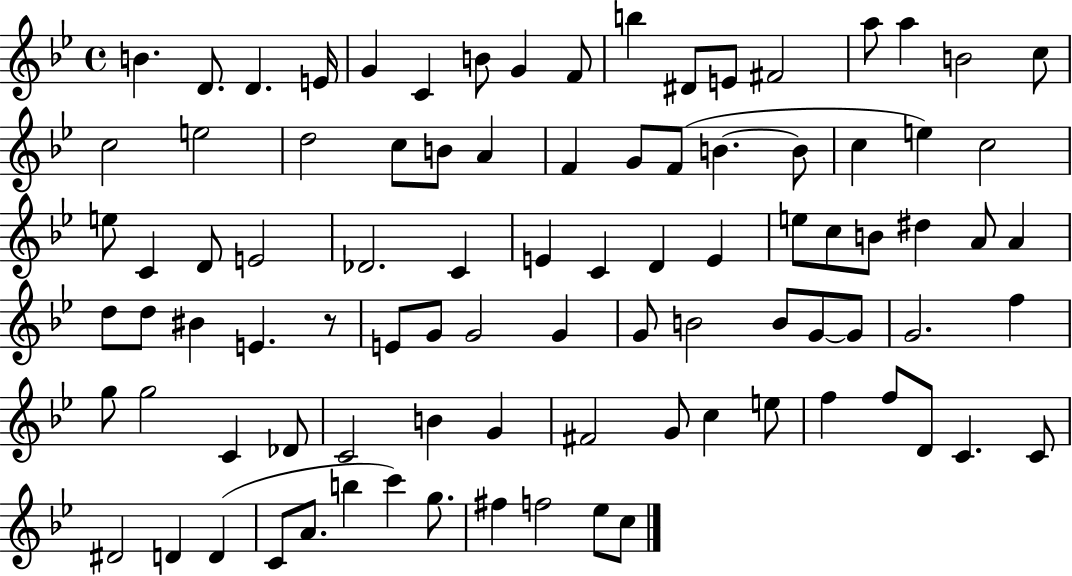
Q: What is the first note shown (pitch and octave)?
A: B4